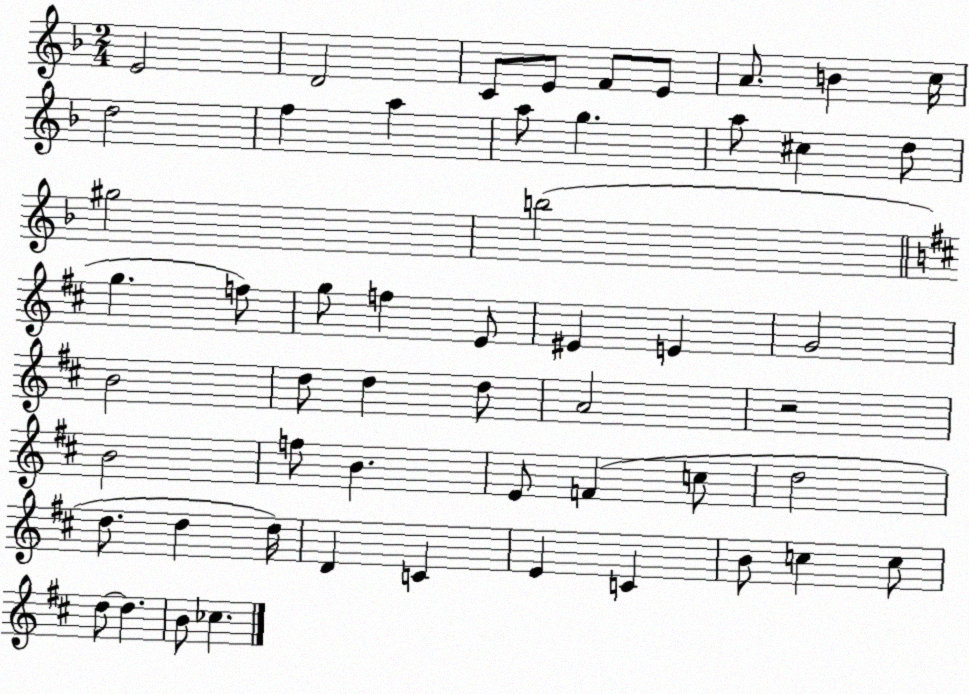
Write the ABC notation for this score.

X:1
T:
M:2/4
L:1/8
K:F
E4 | D4 | C E F E | A3/2 =B2 c/2 |
d4 | f2 a2 | a g3 | a ^c2 d |
^g4 | (=b4 ||
K:Bm
g3 =f) | g =f2 E | ^E2 =E2 | G4 |
B4 | d d2 d | A4 | z4 |
B4 | =f B3 | E (=F2 =c | d4 |
d3/2 d2 d/2) | D2 =C2 | E2 =C2 | B =c2 =c |
d- d3 | B _c3 |]